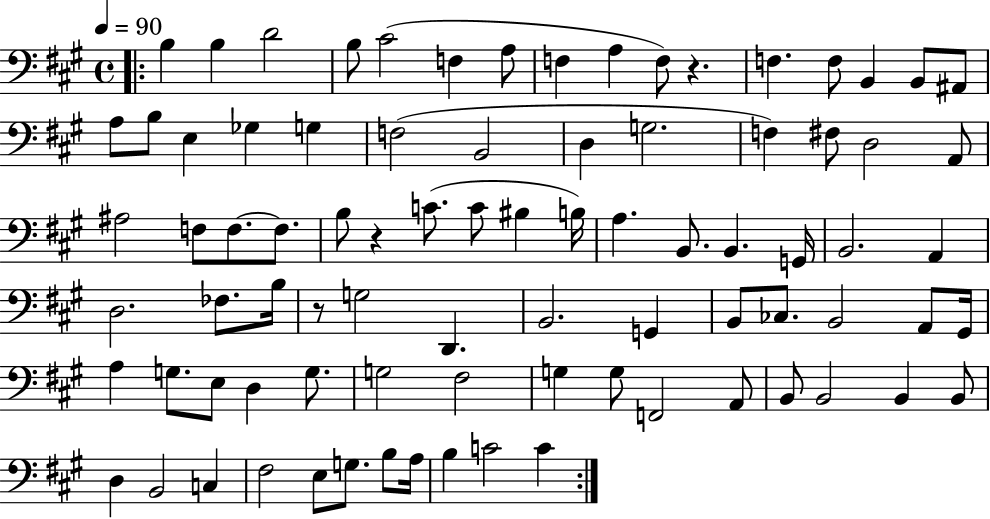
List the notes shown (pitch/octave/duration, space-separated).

B3/q B3/q D4/h B3/e C#4/h F3/q A3/e F3/q A3/q F3/e R/q. F3/q. F3/e B2/q B2/e A#2/e A3/e B3/e E3/q Gb3/q G3/q F3/h B2/h D3/q G3/h. F3/q F#3/e D3/h A2/e A#3/h F3/e F3/e. F3/e. B3/e R/q C4/e. C4/e B#3/q B3/s A3/q. B2/e. B2/q. G2/s B2/h. A2/q D3/h. Fb3/e. B3/s R/e G3/h D2/q. B2/h. G2/q B2/e Cb3/e. B2/h A2/e G#2/s A3/q G3/e. E3/e D3/q G3/e. G3/h F#3/h G3/q G3/e F2/h A2/e B2/e B2/h B2/q B2/e D3/q B2/h C3/q F#3/h E3/e G3/e. B3/e A3/s B3/q C4/h C4/q